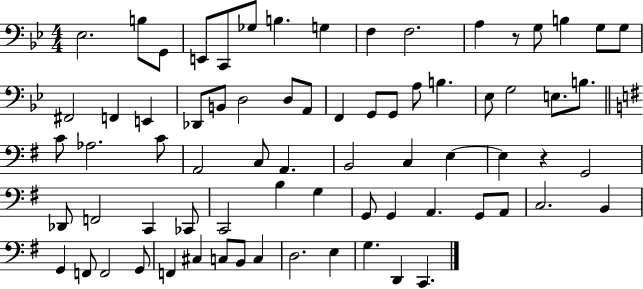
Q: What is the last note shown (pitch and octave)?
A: C2